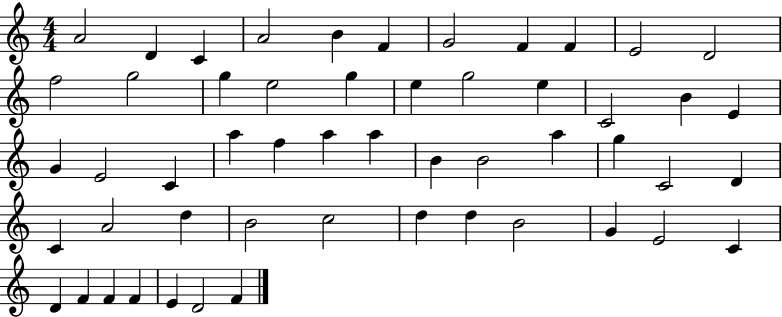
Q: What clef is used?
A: treble